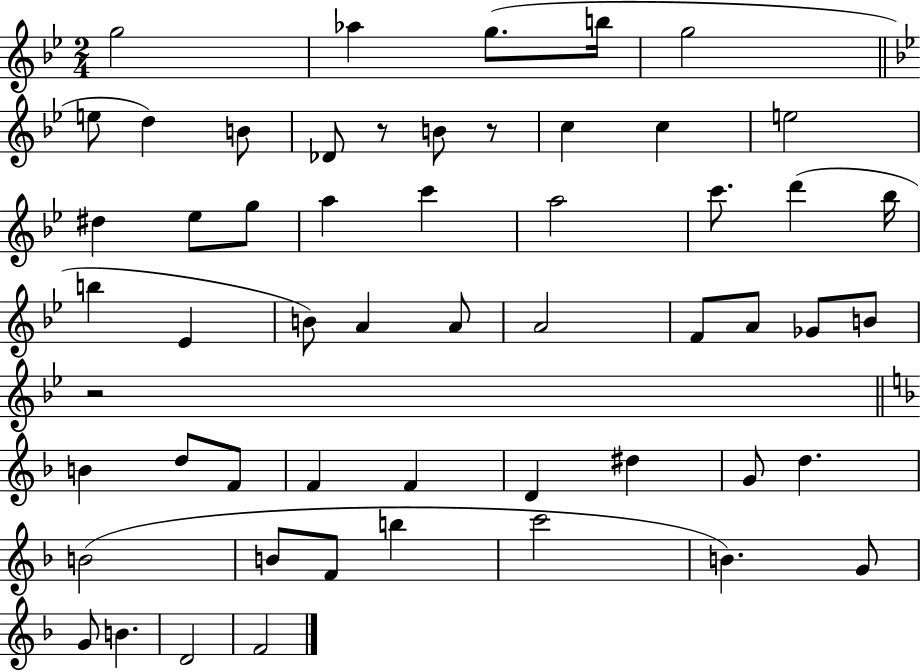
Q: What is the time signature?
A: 2/4